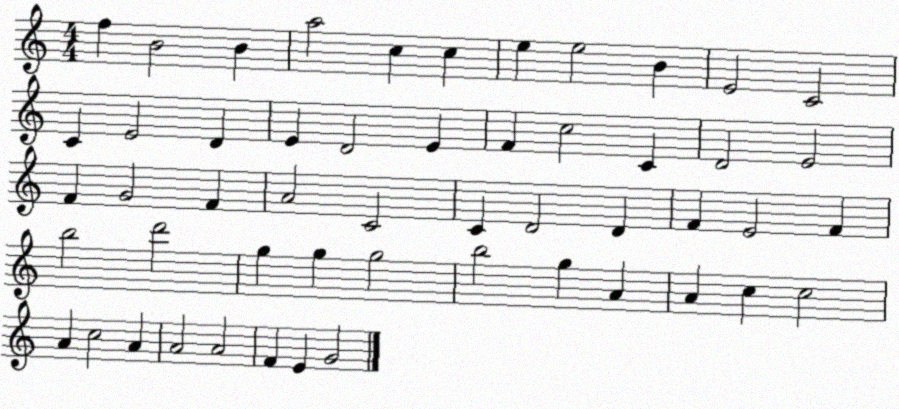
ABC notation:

X:1
T:
M:4/4
L:1/8
K:C
f2 B4 B2 | a4 c2 c2 | e2 e4 B2 | E4 C4 |
C2 E4 D2 | E2 D4 E2 | F2 c4 C2 | D4 E4 |
F2 G4 F2 | A4 C4 | C2 D4 D2 | F2 E4 F2 |
b4 d'4 | g2 g2 g4 | b4 g2 A2 | A2 c2 c4 |
A2 c4 A2 | A4 A4 | F2 E2 G4 |]